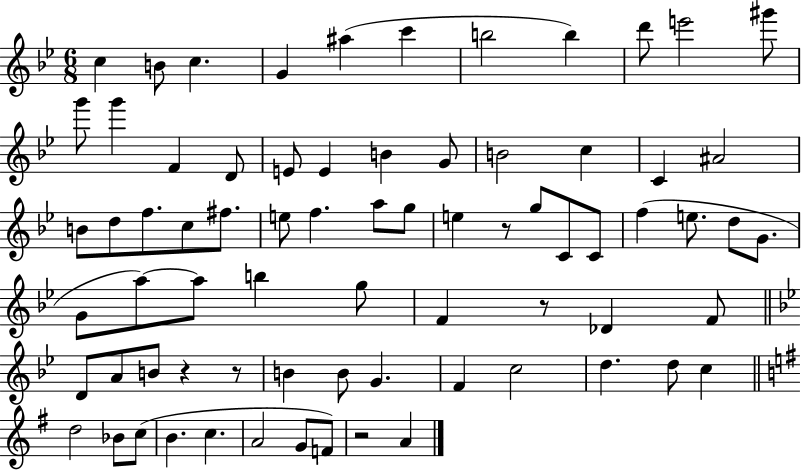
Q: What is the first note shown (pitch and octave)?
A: C5